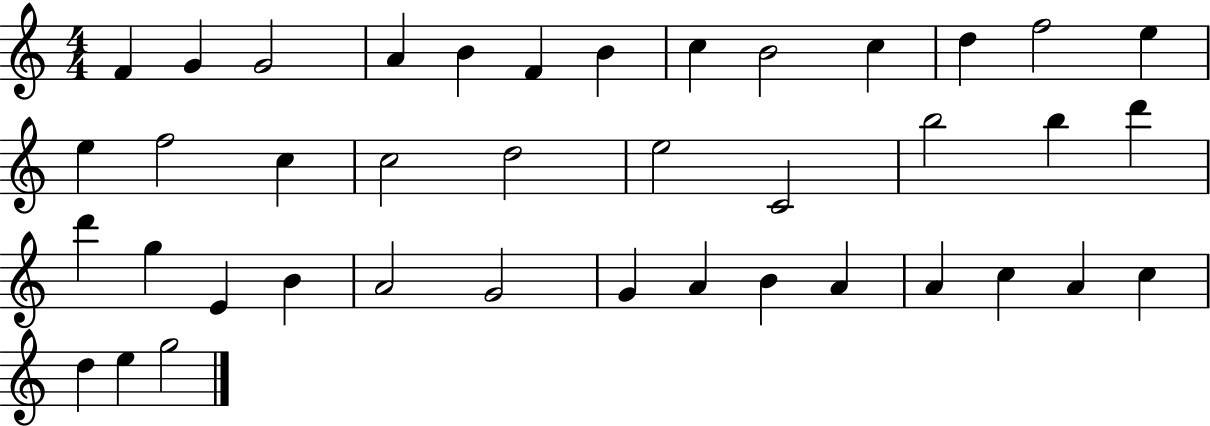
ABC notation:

X:1
T:
M:4/4
L:1/8
K:C
F2 G2 G4 | A2 B2 F2 B2 | c2 B4 c2 | d2 f4 e2 |
e2 f4 c2 | c4 d4 | e4 C4 | b4 b2 d'2 |
d'2 g2 E2 B2 | A4 G4 | G2 A2 B2 A2 | A2 c2 A2 c2 |
d2 e2 g4 |]